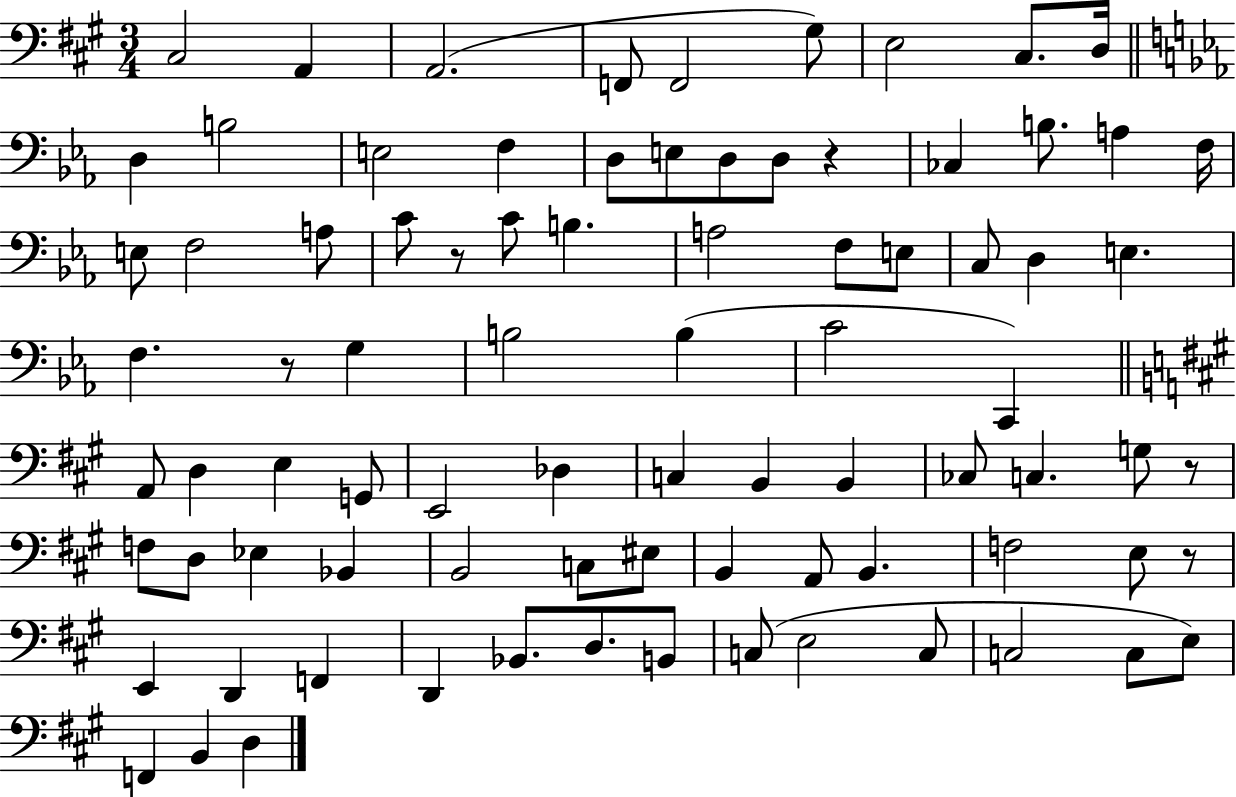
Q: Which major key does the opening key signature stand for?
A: A major